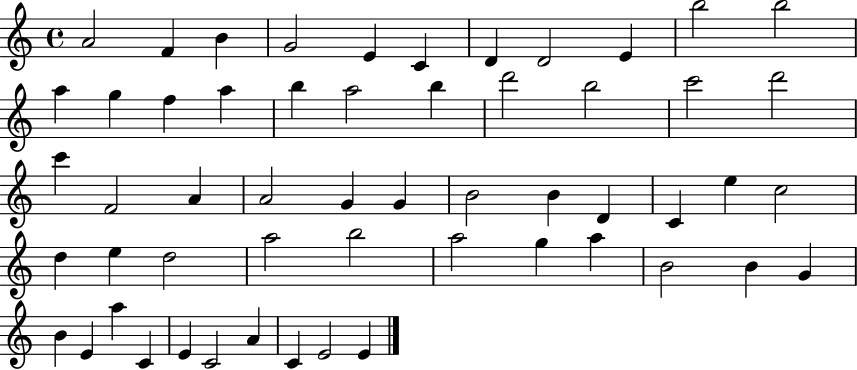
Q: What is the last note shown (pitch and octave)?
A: E4